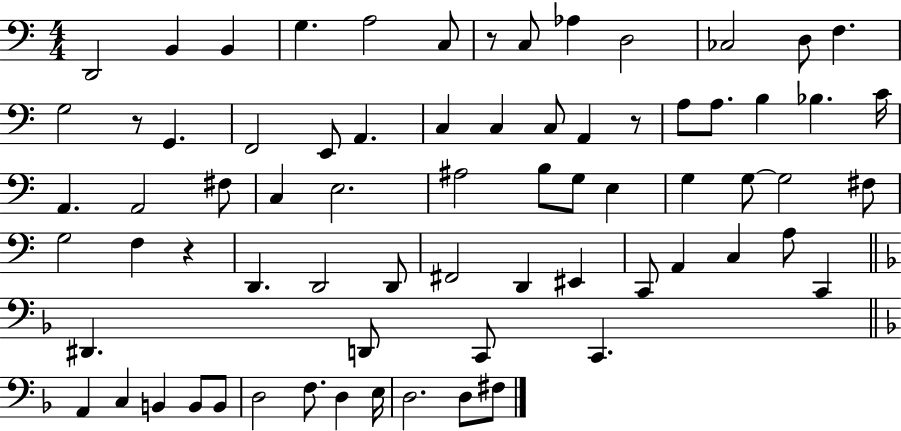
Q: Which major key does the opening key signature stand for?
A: C major